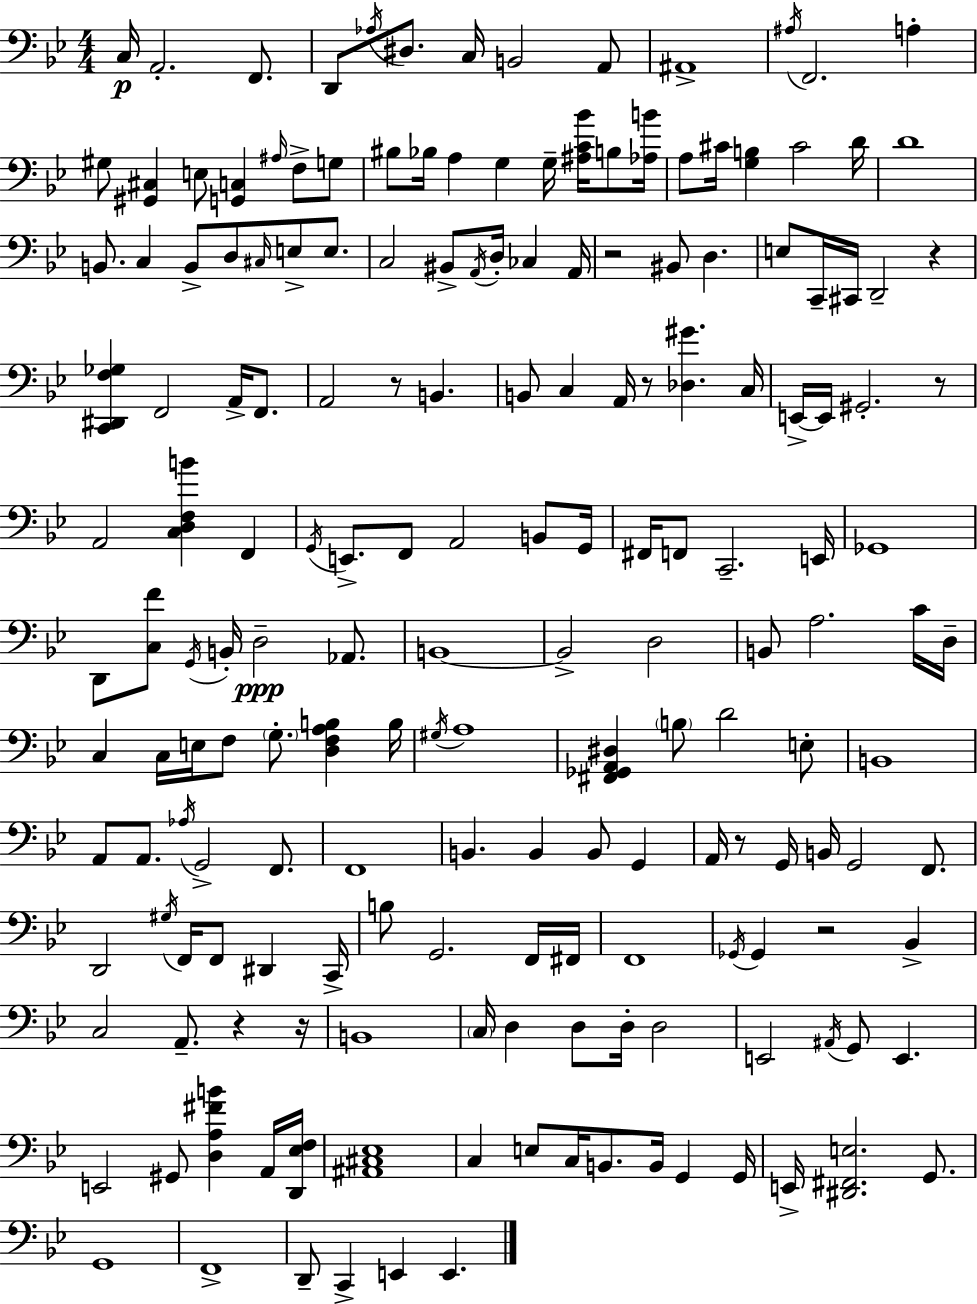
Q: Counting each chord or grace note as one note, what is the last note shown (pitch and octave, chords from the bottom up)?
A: E2